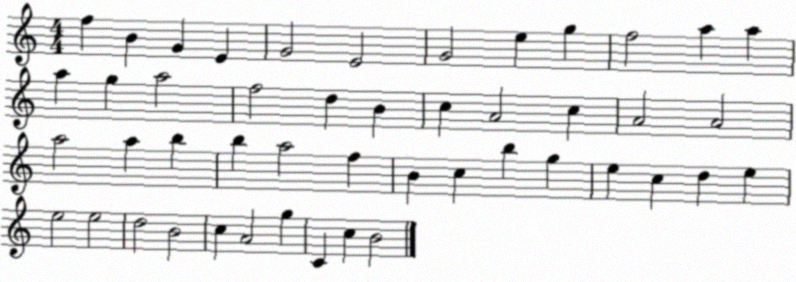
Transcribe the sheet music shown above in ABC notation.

X:1
T:
M:4/4
L:1/8
K:C
f2 B2 G2 E2 | G4 E4 | G4 e2 g2 | f4 a2 a2 |
a2 g2 a4 | f4 d2 B2 | c2 A4 c2 | A4 A4 |
a4 a2 b2 | b2 a4 f2 | B2 c2 b2 g2 | e2 c2 d2 e2 |
e4 e4 | d4 B4 | c2 A4 g2 | C2 c2 B4 |]